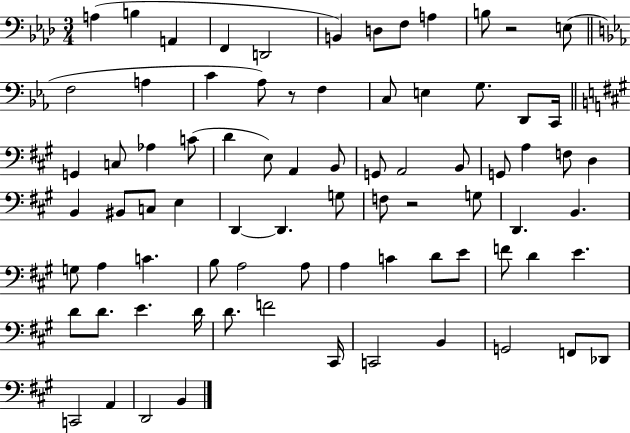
A3/q B3/q A2/q F2/q D2/h B2/q D3/e F3/e A3/q B3/e R/h E3/e F3/h A3/q C4/q Ab3/e R/e F3/q C3/e E3/q G3/e. D2/e C2/s G2/q C3/e Ab3/q C4/e D4/q E3/e A2/q B2/e G2/e A2/h B2/e G2/e A3/q F3/e D3/q B2/q B#2/e C3/e E3/q D2/q D2/q. G3/e F3/e R/h G3/e D2/q. B2/q. G3/e A3/q C4/q. B3/e A3/h A3/e A3/q C4/q D4/e E4/e F4/e D4/q E4/q. D4/e D4/e. E4/q. D4/s D4/e. F4/h C#2/s C2/h B2/q G2/h F2/e Db2/e C2/h A2/q D2/h B2/q